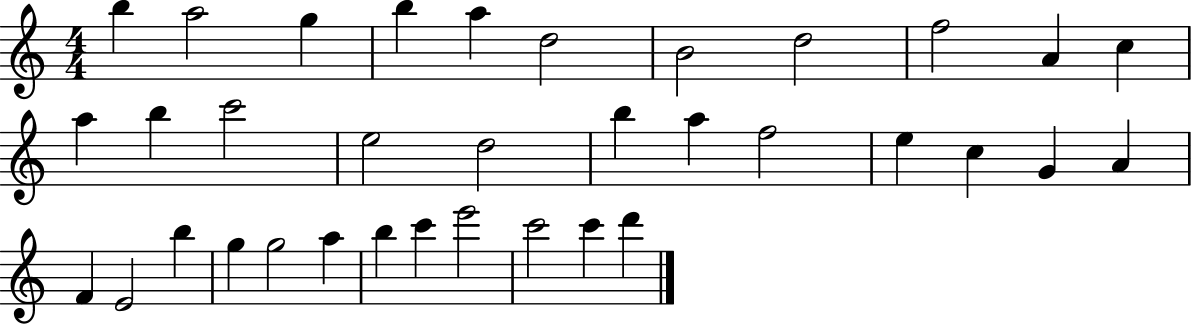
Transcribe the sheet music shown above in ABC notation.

X:1
T:
M:4/4
L:1/8
K:C
b2 a4 g2 | b2 a2 d4 | B4 d4 | f4 A2 c2 |
a2 b2 c'4 | e4 d4 | b2 a2 f4 | e2 c2 G2 A2 |
F2 E4 b2 | g2 g4 a2 | b2 c'2 e'4 | c'4 c'2 d'2 |]